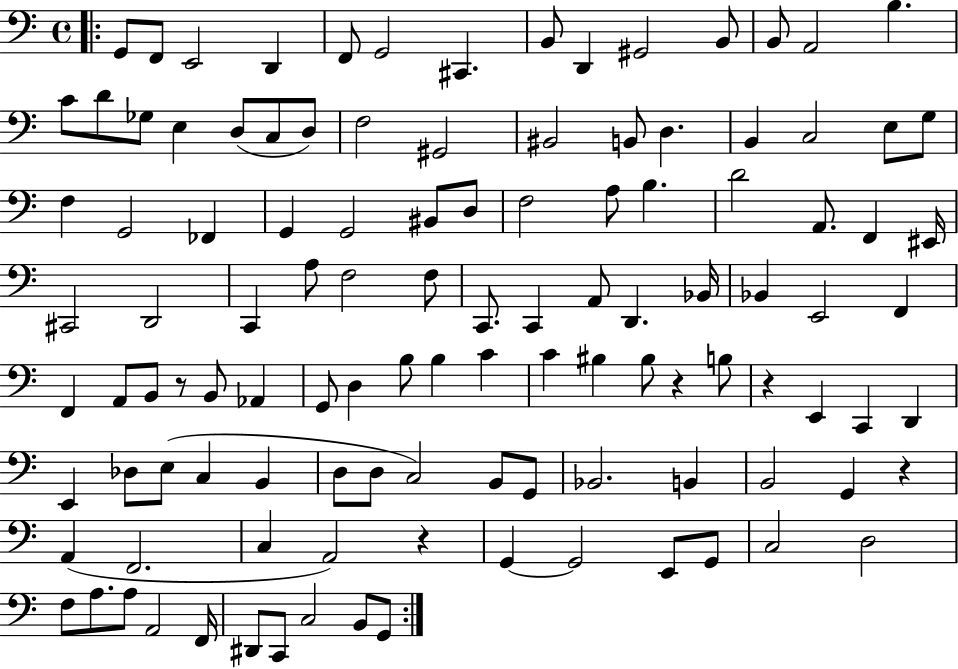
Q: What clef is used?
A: bass